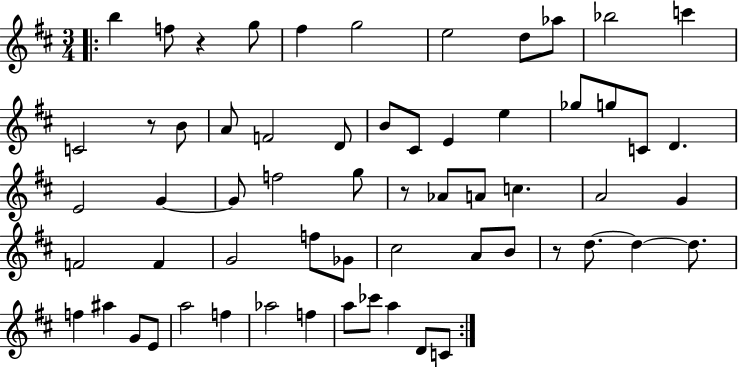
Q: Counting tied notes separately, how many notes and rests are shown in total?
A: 61